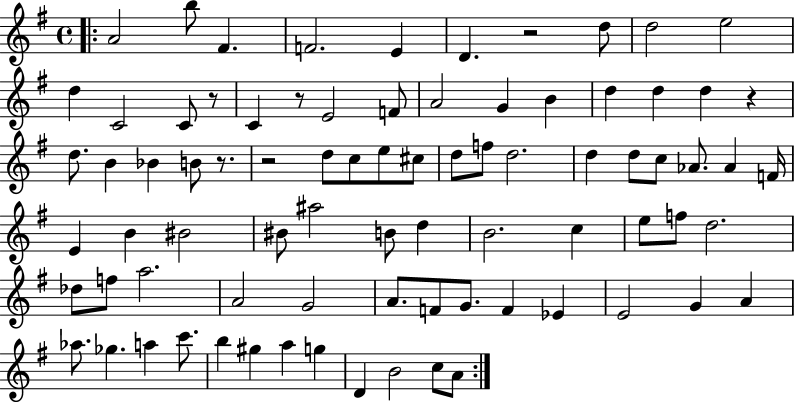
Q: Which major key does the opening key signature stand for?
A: G major